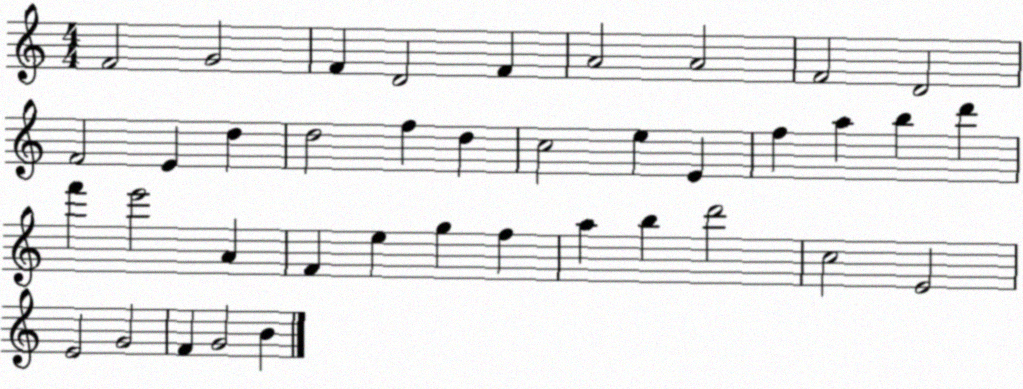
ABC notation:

X:1
T:
M:4/4
L:1/8
K:C
F4 G4 | F2 D4 F2 | A4 A4 | F4 D4 |
F4 E2 d2 | d4 f2 d2 | c4 e2 E2 | f2 a2 b2 d'2 |
f'2 e'4 A2 | F2 e2 g2 f2 | a2 b2 d'4 | c4 E4 |
E4 G4 | F2 G4 B2 |]